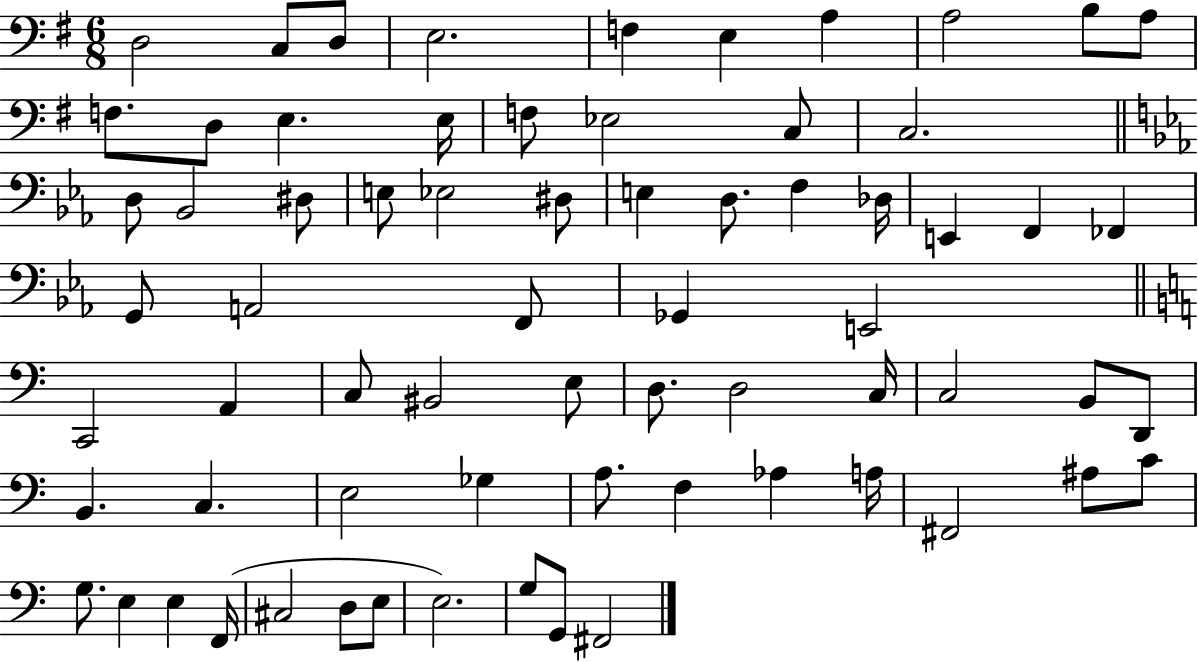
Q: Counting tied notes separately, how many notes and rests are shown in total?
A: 69